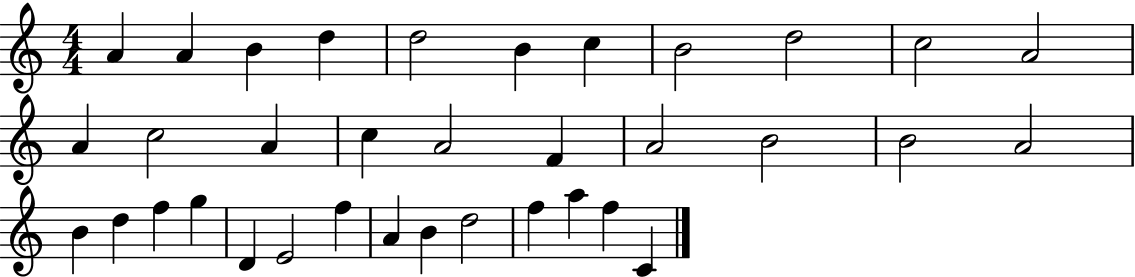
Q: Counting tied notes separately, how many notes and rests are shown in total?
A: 35